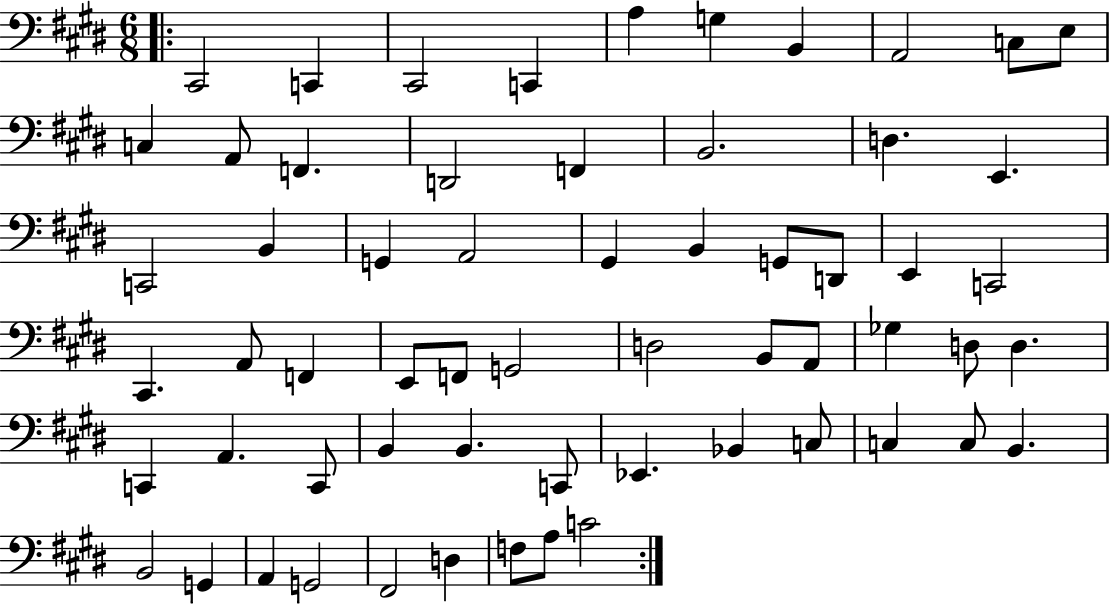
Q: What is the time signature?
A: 6/8